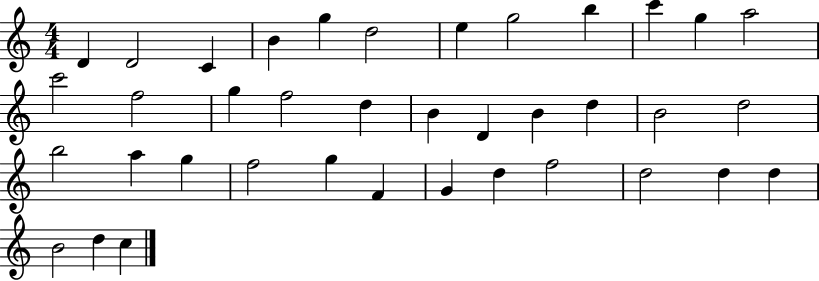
{
  \clef treble
  \numericTimeSignature
  \time 4/4
  \key c \major
  d'4 d'2 c'4 | b'4 g''4 d''2 | e''4 g''2 b''4 | c'''4 g''4 a''2 | \break c'''2 f''2 | g''4 f''2 d''4 | b'4 d'4 b'4 d''4 | b'2 d''2 | \break b''2 a''4 g''4 | f''2 g''4 f'4 | g'4 d''4 f''2 | d''2 d''4 d''4 | \break b'2 d''4 c''4 | \bar "|."
}